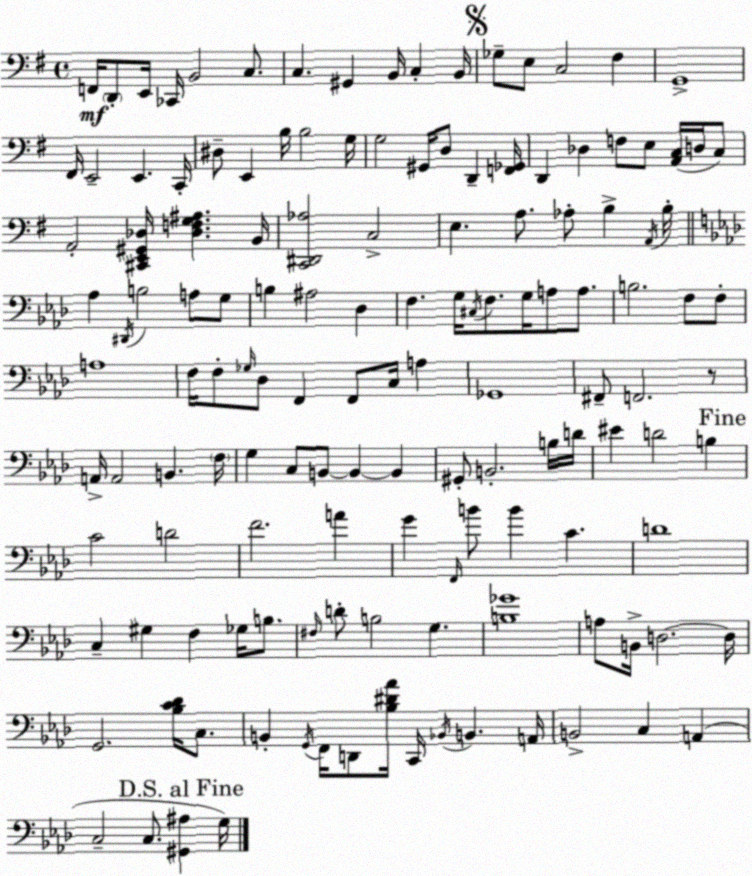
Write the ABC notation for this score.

X:1
T:
M:C
L:1/8
K:G clef=bass
!mf!=F,,/2 .D,, E,,/2 _C,,/2 B,,4 =C,3/2 | C,3 ^G,,2 B,,/2 .C,2 B,,/2 !segno!| !tenuto!_G, E, C,4 F,2 | !accent!G,,8 |
F,,/2 !tenuto!E,,4 E,,3 .C,,/2 | !tenuto!^D, E,,2 B,/2 B,4 G,/2 | G,4 ^G,,/2 D, !tenuto!D,,2 [=F,,_G,,]/2 | D,,2 _D,2 =F, E, ([A,,C,]/2 =D,/2 C,) |
.A,,4 [^C,,E,,^G,,_D,]/2 [_D,=F,=G,^A,]3 B,,/2 | [C,,^D,,_A,]4 !accent!C,4 | E,3 A,3/2 ._A, !accent!B,2 {/=A,,/2} .B,/2 ||
K:Fm clef=bass
A,2 {/^D,,/2} =B,4 =A, G, | =B,2 ^A,4 D,2 | F,3 G,/2 {/^C,/2} F,3/2 G,/2 =A, =A,3/2 | =B,6 F, .F, |
=A,8 | F,/2 .F, {_G,/2} D, F,,2 F,, C,/2 =A,2 | _G,,8 | !tenuto!^F,, =F,,6 z |
!accent!=A,,/2 =A,,4 =B,,3 F,/2 | G,2 C, =B,,- =B,,2- =B,,2 | .^G,, .=B,,6 =B,/2 =D/2 | ^E2 =D4 =B,2 "^Fine"|
C4 =D4 | F6 =A2 | G2 {F,,/2} =B =B2 C3 | =D8 |
!tenuto!C,2 ^G,2 F,2 _G,/2 =B,3/2 | {^F,/2} .=D =B,4 G,3 | [=B,_G]8 | =A, !accent!=B,,/2 =D,6- =D,/2 |
G,,6 [B,CD]/2 C,3/2 | .=B,,2 {/G,,/2} F,,/2 =D,, [_B,^DA]/2 C,,/2 {/_B,,/2} =B,,3 =A,,/2 | !accent!=B,,4 C,2 (=A,,2 | !tenuto!C,4 C,3/2 [^G,,^A,]2 =G,/2) "^D.S. al Fine"|]